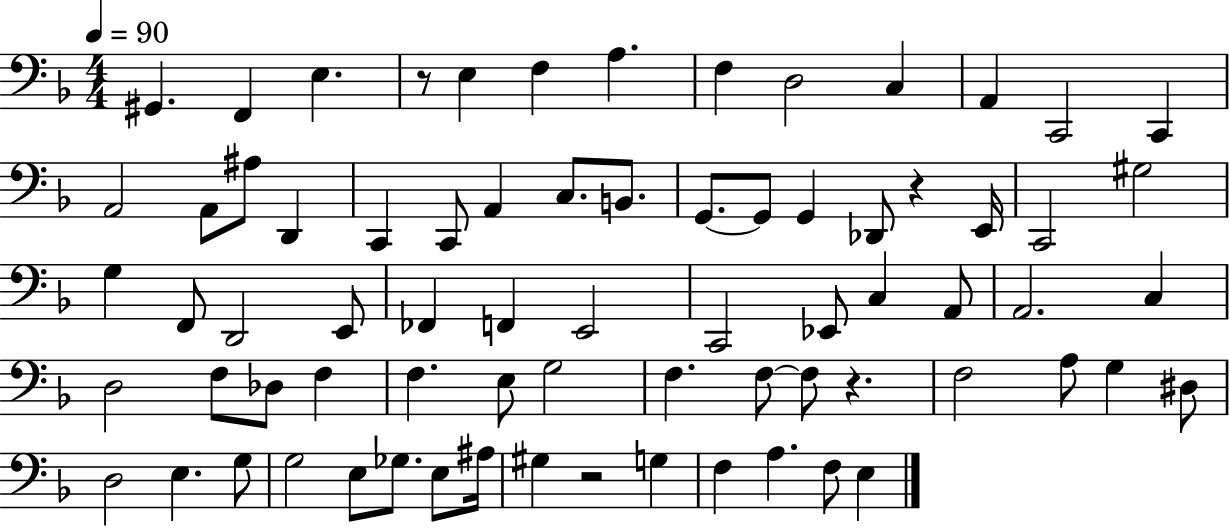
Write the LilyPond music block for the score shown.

{
  \clef bass
  \numericTimeSignature
  \time 4/4
  \key f \major
  \tempo 4 = 90
  gis,4. f,4 e4. | r8 e4 f4 a4. | f4 d2 c4 | a,4 c,2 c,4 | \break a,2 a,8 ais8 d,4 | c,4 c,8 a,4 c8. b,8. | g,8.~ g,8 g,4 des,8 r4 e,16 | c,2 gis2 | \break g4 f,8 d,2 e,8 | fes,4 f,4 e,2 | c,2 ees,8 c4 a,8 | a,2. c4 | \break d2 f8 des8 f4 | f4. e8 g2 | f4. f8~ f8 r4. | f2 a8 g4 dis8 | \break d2 e4. g8 | g2 e8 ges8. e8 ais16 | gis4 r2 g4 | f4 a4. f8 e4 | \break \bar "|."
}